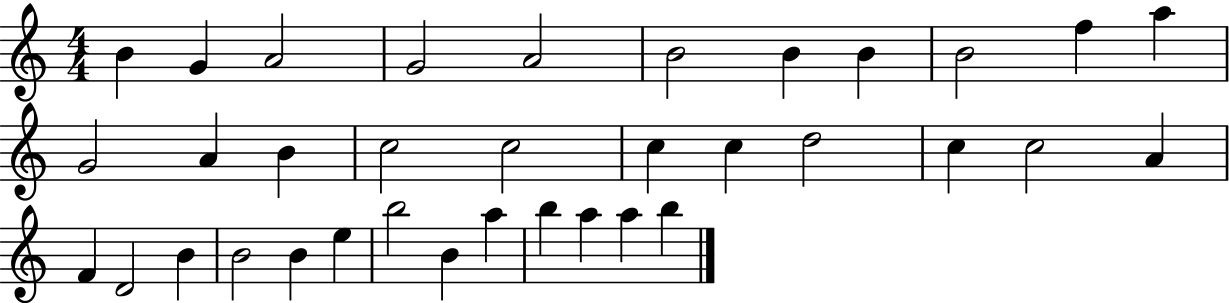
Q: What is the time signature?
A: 4/4